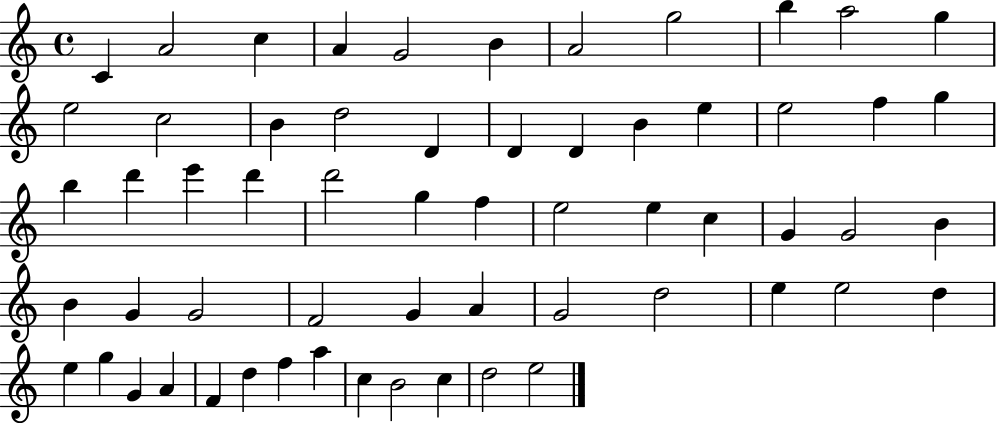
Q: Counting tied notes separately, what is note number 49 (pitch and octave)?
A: G5